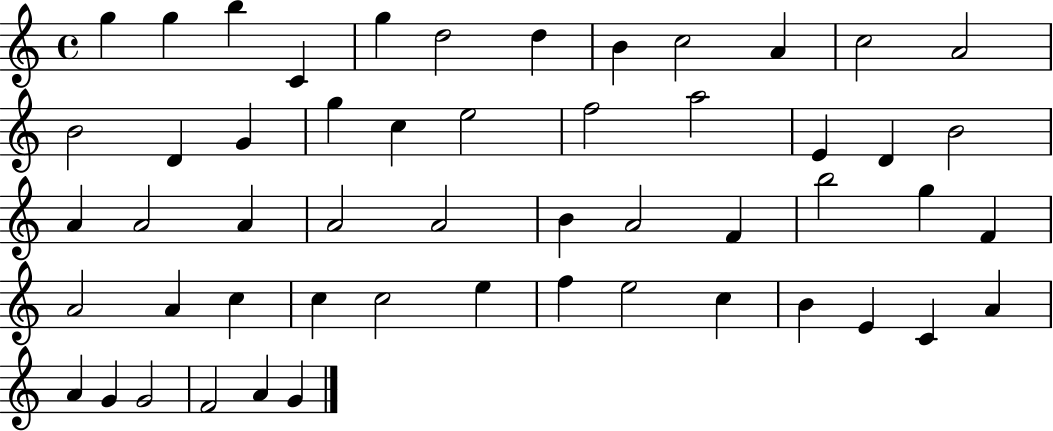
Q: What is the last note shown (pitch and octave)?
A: G4